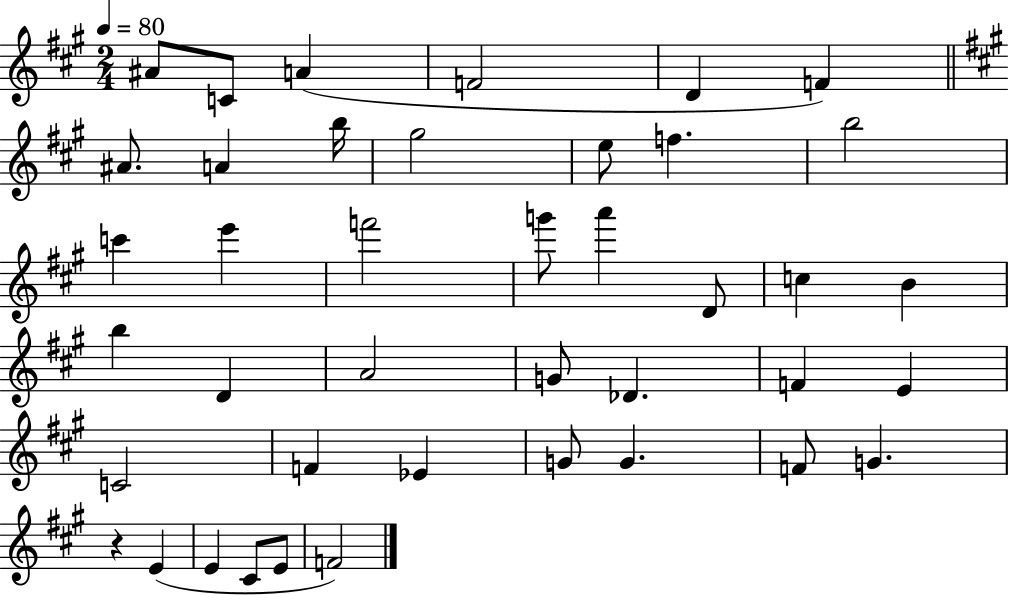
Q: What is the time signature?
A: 2/4